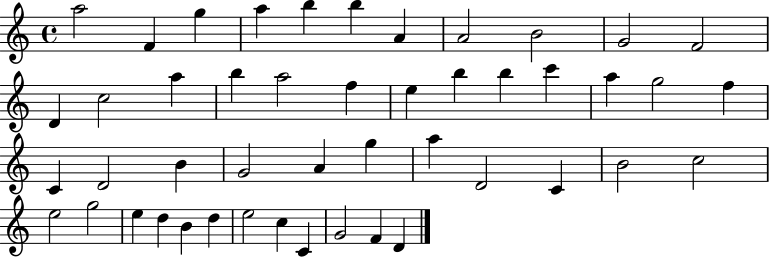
X:1
T:
M:C
L:1/8
K:C
a4 F2 g2 | a2 b2 b2 A2 | A4 B4 | G4 F4 |
D2 c4 a2 | b2 a4 f2 | e2 b2 b2 c'2 | a2 g4 f2 |
C2 D4 B2 | G4 A2 g2 | a2 D4 C2 | B4 c4 |
e4 g4 | e2 d2 B2 d2 | e4 c2 C2 | G4 F2 D2 |]